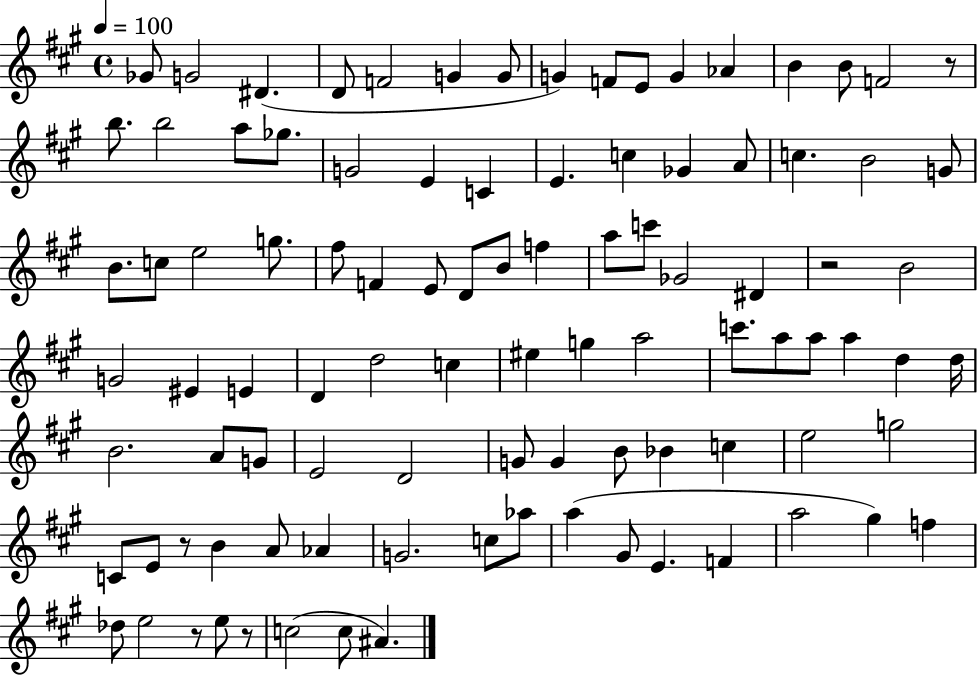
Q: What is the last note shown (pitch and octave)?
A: A#4